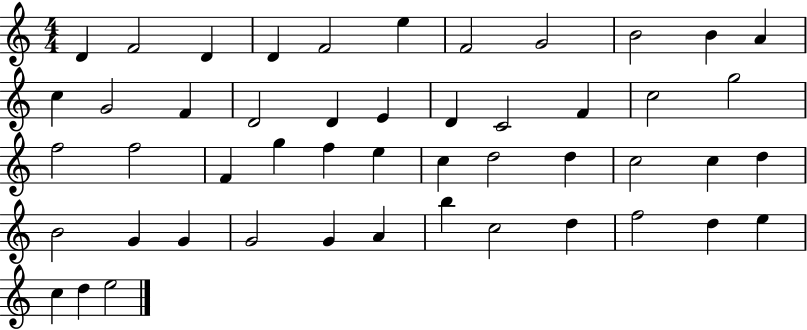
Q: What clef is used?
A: treble